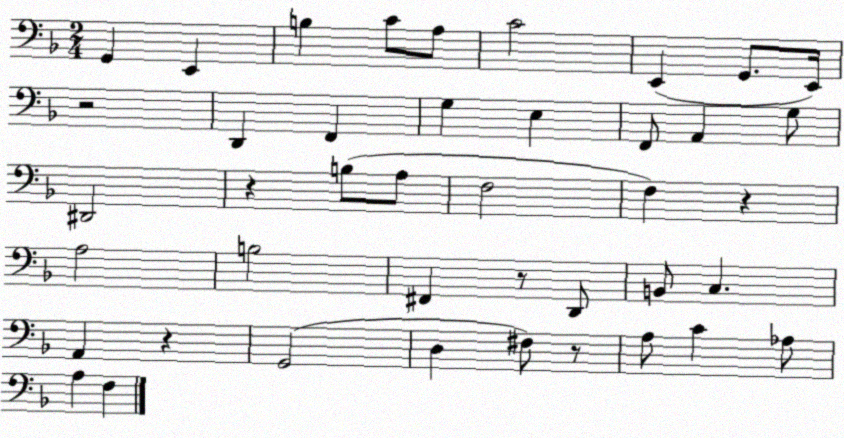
X:1
T:
M:2/4
L:1/8
K:F clef=bass
G,,2 E,,2 | =B,2 C A, | C4 | (E,,2 G,,3/2 E,,/2) |
z4 | D,,2 F,,2 | G,2 E,2 | F,, A,,2 G, |
^D,,4 | z2 (=B, A, | F,4 | F,2) z2 |
A,4 | =B,4 | ^F,,2 z D,, | =B,, C,3 |
A,,2 z2 | (G,,4 | D,2 ^F,) z | A, C2 _A, |
A,2 F,2 |]